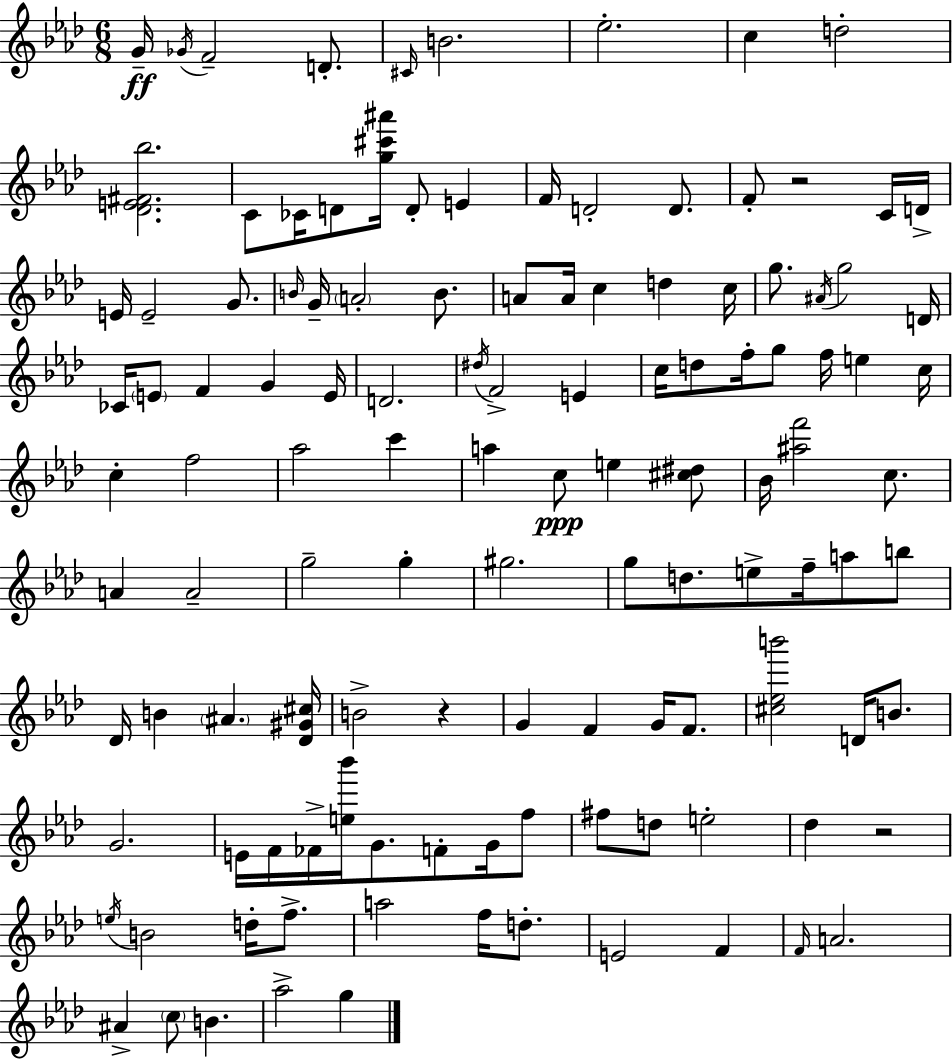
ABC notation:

X:1
T:
M:6/8
L:1/8
K:Ab
!ff!!tenuto!G/2 {/_G/2} !tenuto!F4 .=D3/2 | {^C/2} =B6 | .e6 | c2 .=d4 |
[D=E^Fb]6 | C _C/2 =D [g^c'^a']/2 .=D =E2 | F/2 .=D4 =D3/2 | .F z4 C/2 !accent!=D/2 |
=E/2 !tenuto!=E4 G3/2 | {=B/2} !tenuto!G/2 .=A4 =B3/2 | =A =A/2 c2 =d2 c/2 | g3/2 {/^A/2} g4 =D/2 |
_C/2 =E F2 G2 =E/2 | =D6 | {/^d/2} !accent!F4 =E2 | c/2 =d .f/2 g f/2 =e2 c/2 |
.c2 f4 | a4 c'2 | =a2 !ppp!c =e2 [^c^d] | B/2 [^af']4 c3/2 |
=A2 !tenuto!=A4 | !tenuto!g4 .g2 | ^g6 | g =d3/2 !accent!=e !tenuto!f/2 =a =b |
D/2 =B2 ^A3 [D^G^c]/2 | !accent!=B4 z2 | G2 F2 G/2 F3/2 | [^ce=b']4 =D/2 =B3/2 |
G6 | =E/2 F/2 !accent!_F/2 [=eb']/2 G3/2 .=F G/2 =f | ^f =d .=e4 | d2 z4 |
{/=e/2} =B4 .=d/2 !accent!f3/2 | =a4 f/2 .=d3/2 | =E4 F2 | {F/2} =A6 |
!accent!^A2 c =B3 | !accent!a4 g2 |]